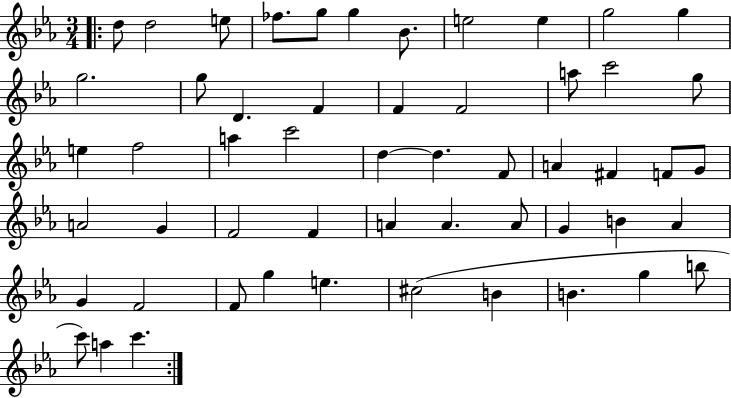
X:1
T:
M:3/4
L:1/8
K:Eb
|: d d4 =e | _f3/2 g g2 B3/2 | =e4 =e2 | g4 g2 |
g6 | g D3 F2 | F2 F4 | =a c'4 g |
=e2 f4 | =a2 c'4 | d2- d3 F | =A2 ^F2 =F G |
=A4 G2 | F4 F2 | =A2 =A3 =A | G2 =B2 A2 |
G2 F4 | F g2 =e3 | (^c4 =B2 | =B3 g2 =b |
c') =a2 c'3 :|